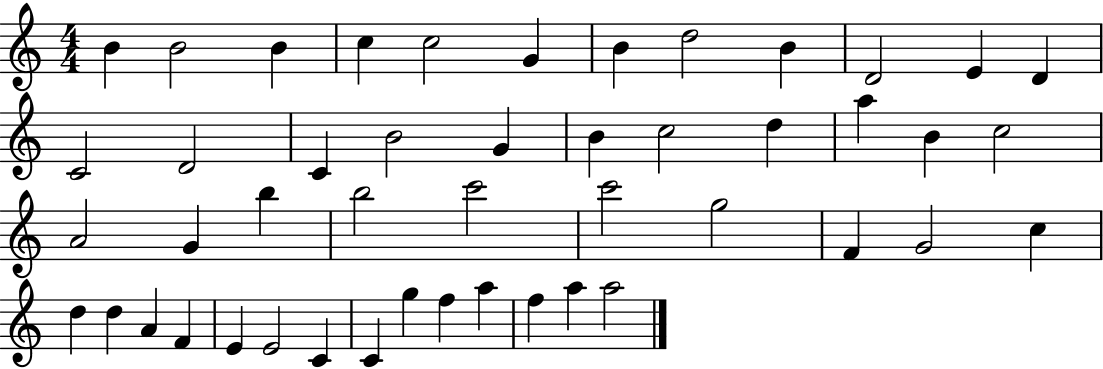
X:1
T:
M:4/4
L:1/8
K:C
B2 B4 B2 | c2 c4 G2 | B2 d4 B2 | D4 E2 D2 |
C4 D4 | C2 B4 G2 | B2 c4 d2 | a2 B2 c4 |
A4 G2 b2 | b4 c'4 | c'4 g4 | F2 G4 c2 |
d2 d2 A2 F2 | E2 E4 C2 | C2 g2 f2 a2 | f2 a2 a4 |]